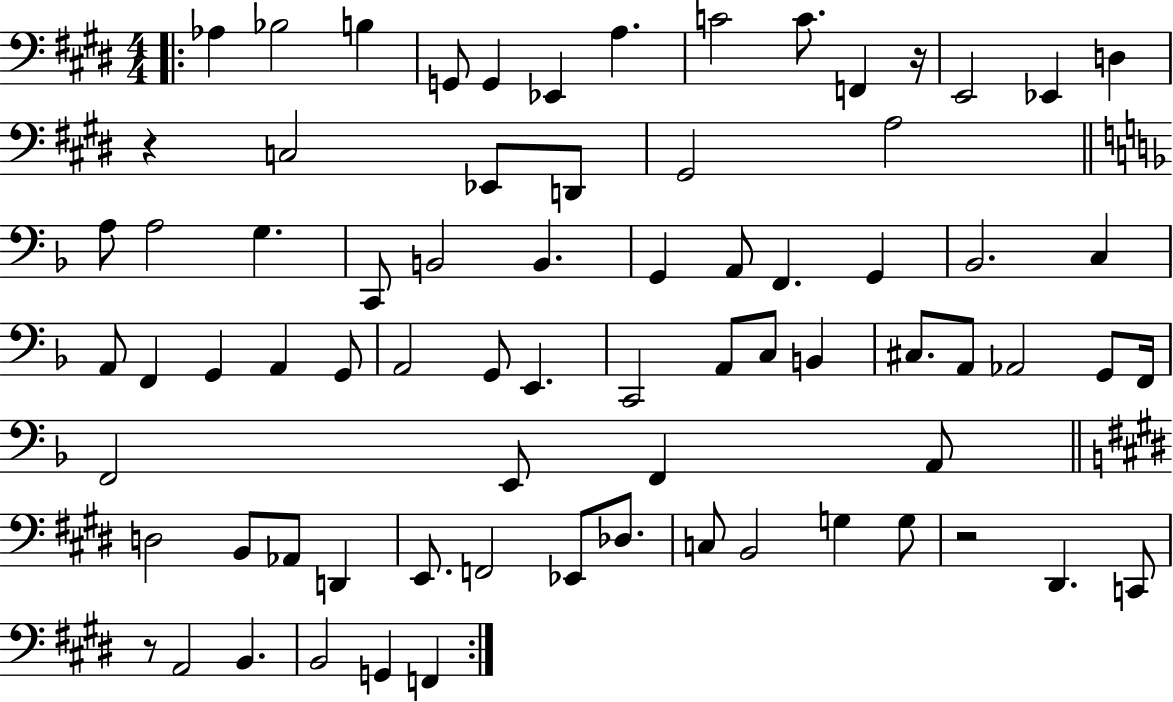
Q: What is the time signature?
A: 4/4